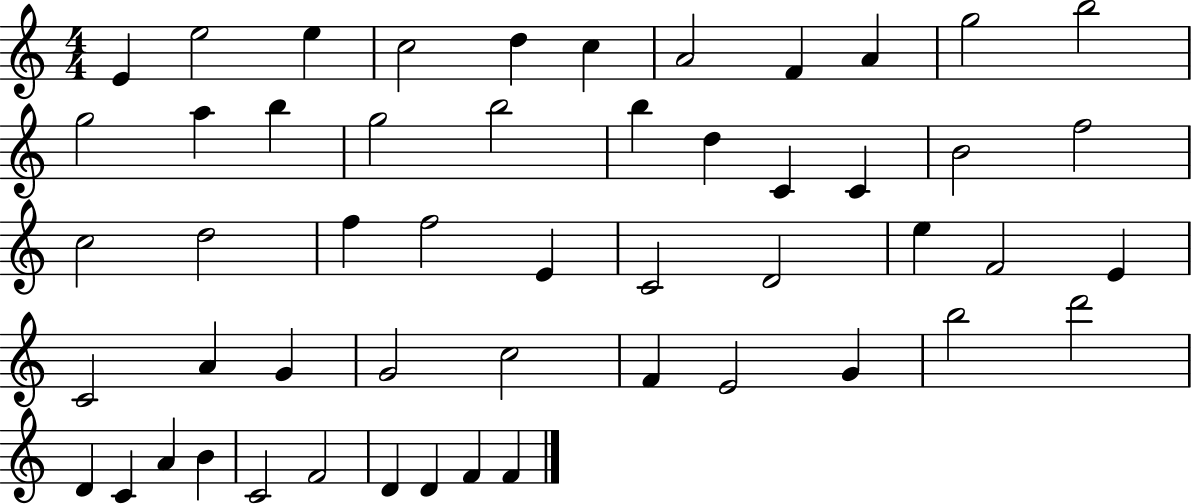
{
  \clef treble
  \numericTimeSignature
  \time 4/4
  \key c \major
  e'4 e''2 e''4 | c''2 d''4 c''4 | a'2 f'4 a'4 | g''2 b''2 | \break g''2 a''4 b''4 | g''2 b''2 | b''4 d''4 c'4 c'4 | b'2 f''2 | \break c''2 d''2 | f''4 f''2 e'4 | c'2 d'2 | e''4 f'2 e'4 | \break c'2 a'4 g'4 | g'2 c''2 | f'4 e'2 g'4 | b''2 d'''2 | \break d'4 c'4 a'4 b'4 | c'2 f'2 | d'4 d'4 f'4 f'4 | \bar "|."
}